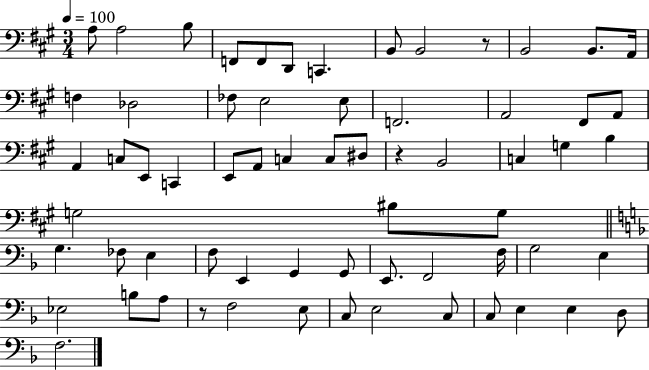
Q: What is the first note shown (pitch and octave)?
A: A3